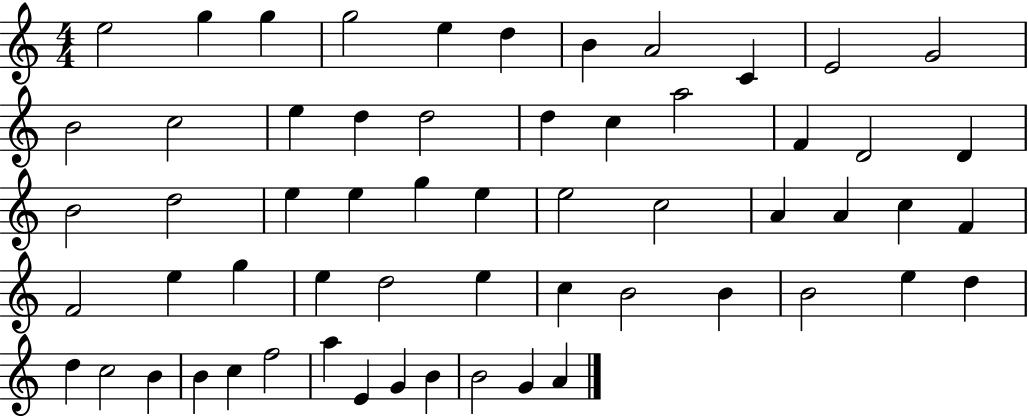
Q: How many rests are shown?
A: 0